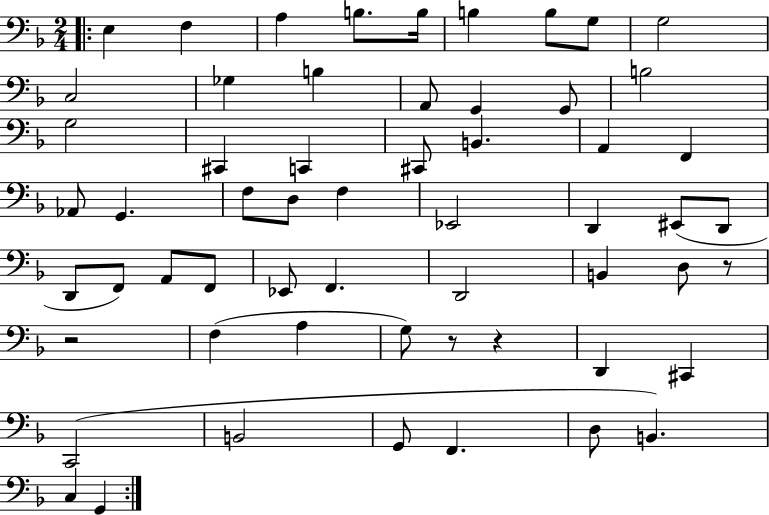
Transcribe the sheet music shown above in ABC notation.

X:1
T:
M:2/4
L:1/8
K:F clef=bass
|: E,2 F,2 | A,2 =B,3/2 =B,/2 | =B,2 =B, G, | G,4 |
C,4 | _G,2 =B,2 | A,, G,,2 G,, | =B,4 |
G,4 | ^C,,2 =C,,2 | ^C,, =B,,3 | A,,2 F,,2 |
_A,, G,,3 | F, D, F,2 | _E,,4 | D,,2 (^E,, D,, |
D,, F,,) A,, F,, | _E,, F,,3 | D,,4 | =B,,2 D, z |
z4 | (F,2 A,2 | G,) z z2 | D,,2 ^C,,2 |
(C,,4 | =B,,4 | G,, F,,3 | D, =B,,3) |
C,2 G,,2 :|